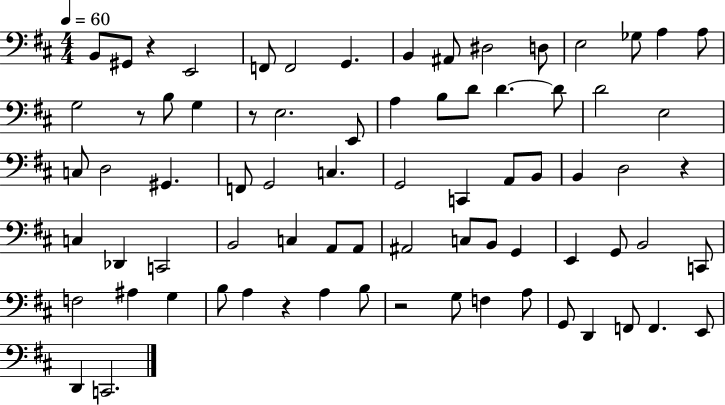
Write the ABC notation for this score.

X:1
T:
M:4/4
L:1/8
Q:1/4=60
K:D clef=bass
B,, ^G,, z2 E,,4 | =F,, =F,,4 G,,3 | B,,2 ^A,, ^D,4 =D, | E,4 _G, A,2 A, |
G,4 z B, G,2 | z E,6 E,, | A,2 B, D D3- D | D4 E,4 |
=C, D,4 ^G,,3 | =F,, G,,4 =C,3 | G,,4 =C,,2 A,, B,, | B,,2 D,4 z2 |
=C,2 _D,,2 =C,,4 | B,,4 =C,2 A,, A,, | ^A,,4 =C, B,, G,,2 | E,,2 G,, B,,4 =C,, |
=F,4 ^A,2 G,2 | B, A,2 z2 A,2 B, | z4 G, =F,2 A, | G,, D,,2 =F,, =F,,3 E,, |
D,,2 =C,,6 |]